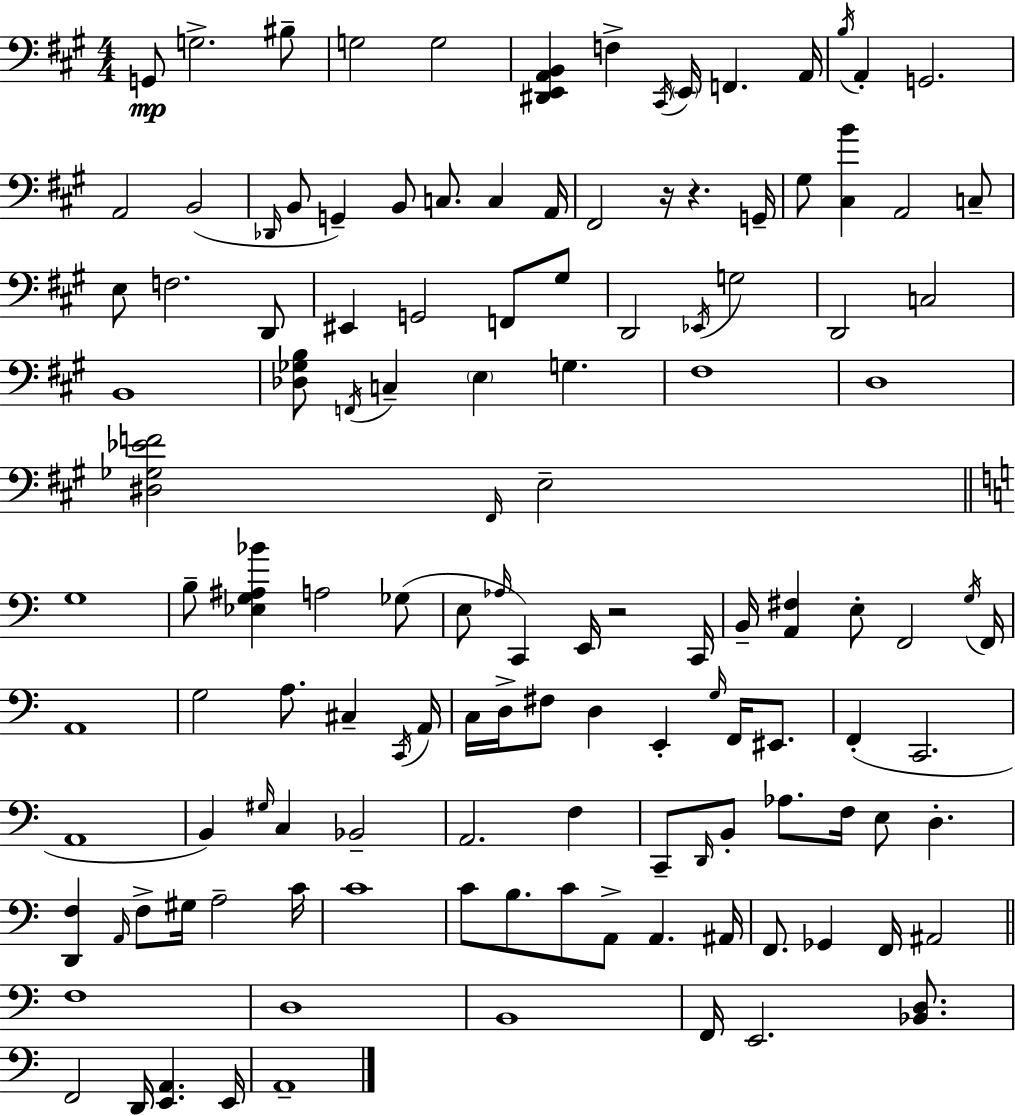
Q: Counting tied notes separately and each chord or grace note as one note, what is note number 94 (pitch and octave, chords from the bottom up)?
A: B2